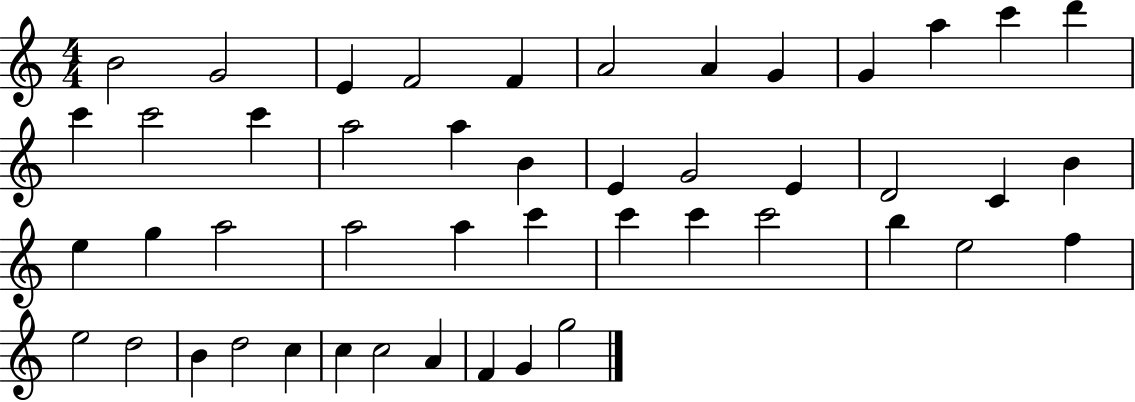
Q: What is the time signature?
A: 4/4